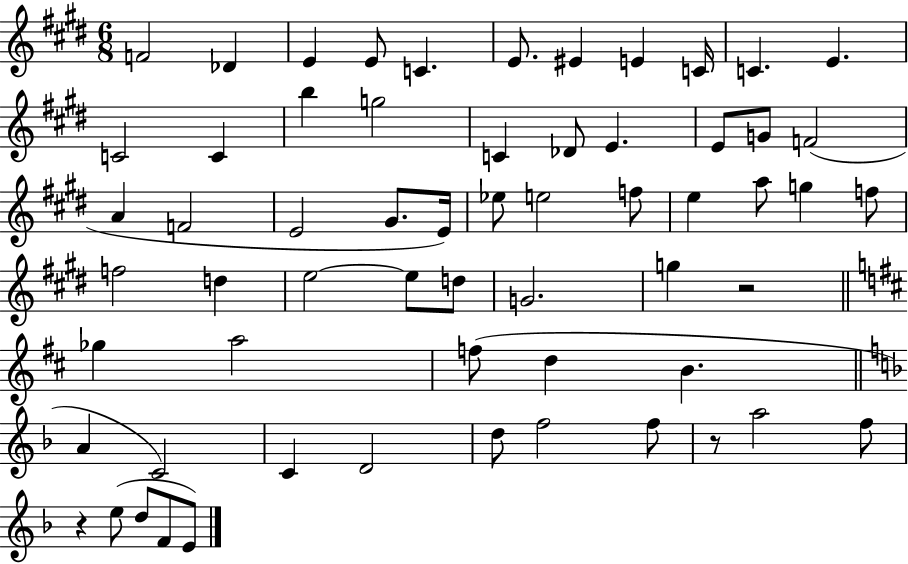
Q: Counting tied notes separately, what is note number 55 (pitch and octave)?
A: E5